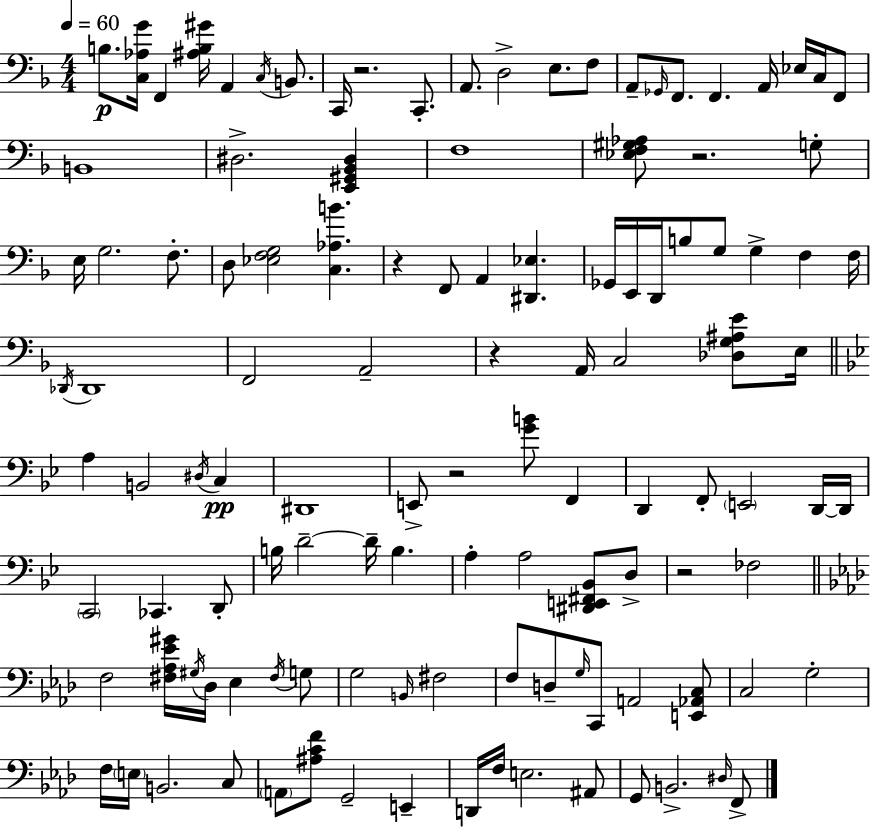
{
  \clef bass
  \numericTimeSignature
  \time 4/4
  \key d \minor
  \tempo 4 = 60
  b8.\p <c aes g'>16 f,4 <ais b gis'>16 a,4 \acciaccatura { c16 } b,8. | c,16 r2. c,8.-. | a,8. d2-> e8. f8 | a,8-- \grace { ges,16 } f,8. f,4. a,16 ees16 c16 f,8 | \break b,1 | dis2.-> <e, gis, bes, dis>4 | f1 | <ees f gis aes>8 r2. g8-. | \break e16 g2. f8.-. | d8 <ees f g>2 <c aes b'>4. | r4 f,8 a,4 <dis, ees>4. | ges,16 e,16 d,16 b8 g8 g4-> f4 f16 | \break \acciaccatura { des,16 } des,1 | f,2 a,2-- | r4 a,16 c2 <des g ais e'>8 e16 | \bar "||" \break \key bes \major a4 b,2 \acciaccatura { dis16 }\pp c4 | dis,1 | e,8-> r2 <g' b'>8 f,4 | d,4 f,8-. \parenthesize e,2 d,16~ d,16 | \break \parenthesize c,2 ces,4. d,8-. | b16 d'2--~ d'16-- b4. | a4-. a2 <dis, e, fis, bes,>8 d8-> | r2 fes2 | \break \bar "||" \break \key aes \major f2 <fis aes ees' gis'>16 \acciaccatura { gis16 } des16 ees4 \acciaccatura { fis16 } g8 | g2 \grace { b,16 } fis2 | f8 d8-- \grace { g16 } c,8 a,2 <e, aes, c>8 | c2 g2-. | \break f16 \parenthesize e16 b,2. c8 | \parenthesize a,8 <ais c' f'>8 g,2-- e,4-- | d,16 f16 e2. ais,8 | g,8 b,2.-> \grace { dis16 } f,8-> | \break \bar "|."
}